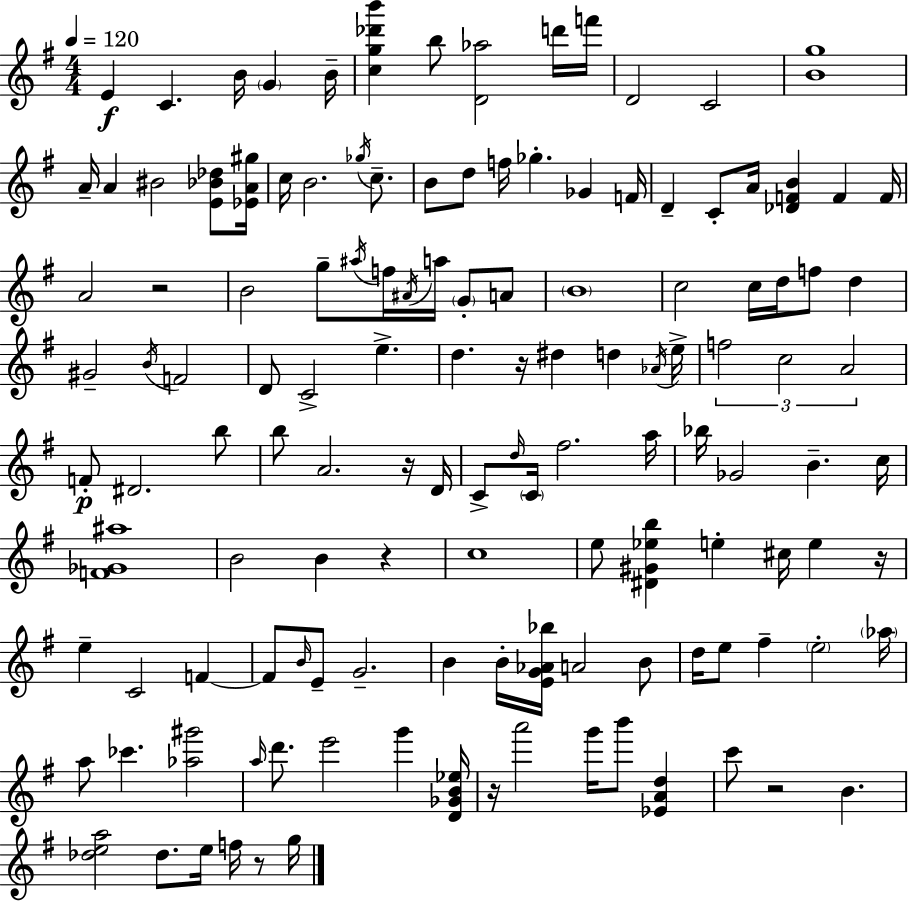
X:1
T:
M:4/4
L:1/8
Q:1/4=120
K:Em
!f!E2 C3 B/2 G2 !tenuto!B/2 | [cg_d'b']2 b [=D_a]4 =d'/2 =f'/2 | D4 C4 | [Bg]8 |
!tenuto!A/2 A2 ^B4 [E_B_d] [_EA^g]/2 | c/2 B6 {/_g/2} !tenuto!c3/2 | B d =f/2 ._g3 _G2 =F/2 | !tenuto!D2 .C A/2 [_D=FB]2 =F2 =F/2 |
A4 z4 | B4 !tenuto!g {/^a/2} =f/2 {/^A/2} =a/2 .G =A | B8 | c4 c/2 d/2 =f d2 |
!tenuto!^G4 {/B/2} =F4 | D !accent!C4 !accent!e3 | d3 z/2 ^d2 =d2 {/_A/2} !accent!e/2 | (3=f4 c4 A4 |
!p!.=F ^D6 b | b A6 z/2 D/2 | !accent!C {d/2} C/2 f6 a/2 | _b/2 _G4 !tenuto!=B3 c/2 |
[=F_G^a]8 | B4 B2 z2 | c8 | e [^D^G_eb]2 .=e2 ^c/2 =e2 z/2 |
!tenuto!e2 C4 =F2- | =F {B/2} !tenuto!E !tenuto!G6 | B2 .B/2 [EG_A_b]/2 =A4 =B | d/2 e !tenuto!f2 .e4 _a/2 |
a _c'3 [_a^g']4 | {a/2} d'3/2 e'4 g'2 [D_GB_e]/2 | z/2 a'4 g'/2 b' [_EAd]2 | c' z4 B3 |
[_dea]4 _d3/2 e/2 =f/2 z g/2 |]